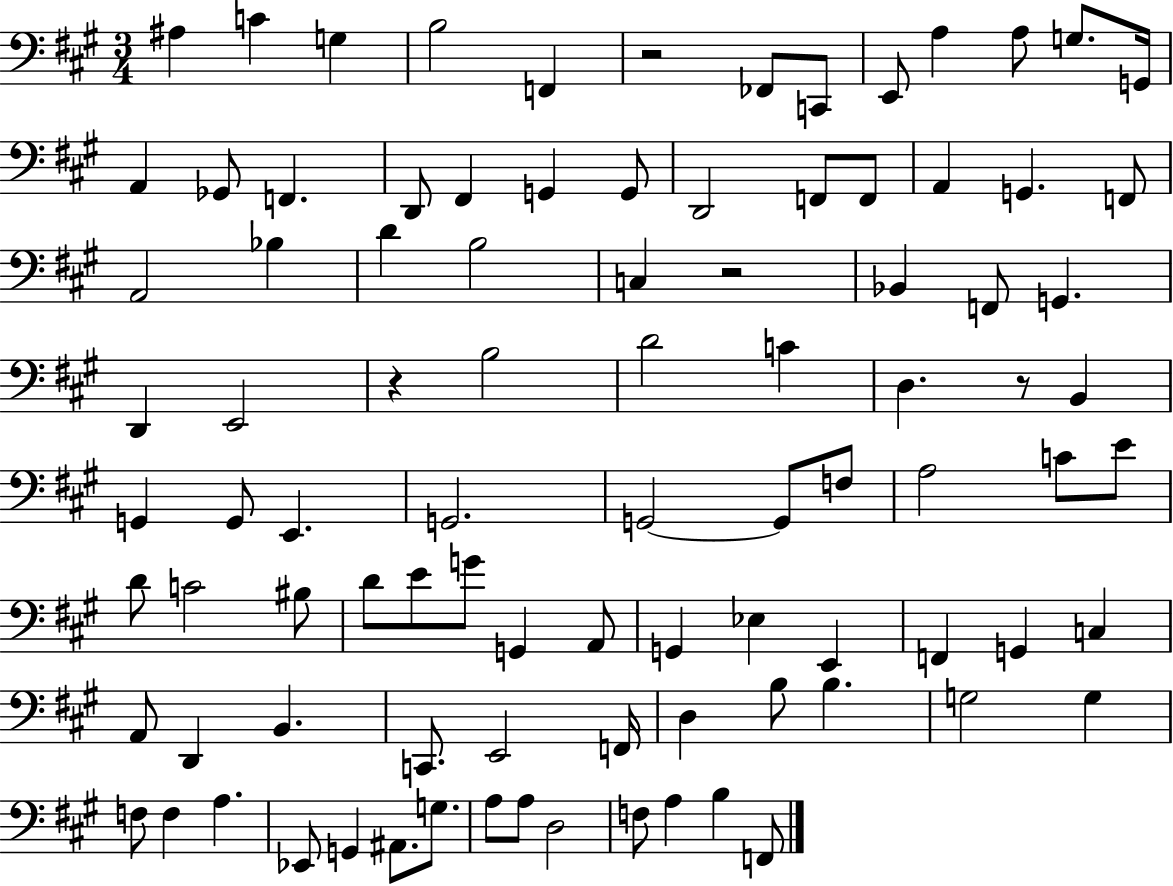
A#3/q C4/q G3/q B3/h F2/q R/h Fb2/e C2/e E2/e A3/q A3/e G3/e. G2/s A2/q Gb2/e F2/q. D2/e F#2/q G2/q G2/e D2/h F2/e F2/e A2/q G2/q. F2/e A2/h Bb3/q D4/q B3/h C3/q R/h Bb2/q F2/e G2/q. D2/q E2/h R/q B3/h D4/h C4/q D3/q. R/e B2/q G2/q G2/e E2/q. G2/h. G2/h G2/e F3/e A3/h C4/e E4/e D4/e C4/h B#3/e D4/e E4/e G4/e G2/q A2/e G2/q Eb3/q E2/q F2/q G2/q C3/q A2/e D2/q B2/q. C2/e. E2/h F2/s D3/q B3/e B3/q. G3/h G3/q F3/e F3/q A3/q. Eb2/e G2/q A#2/e. G3/e. A3/e A3/e D3/h F3/e A3/q B3/q F2/e